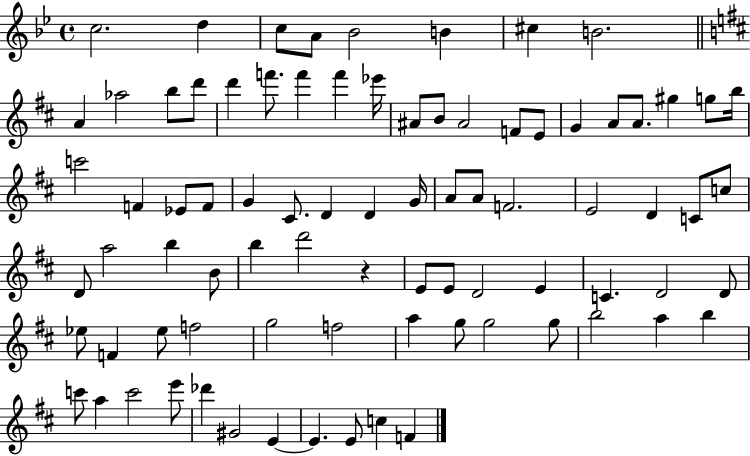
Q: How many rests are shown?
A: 1